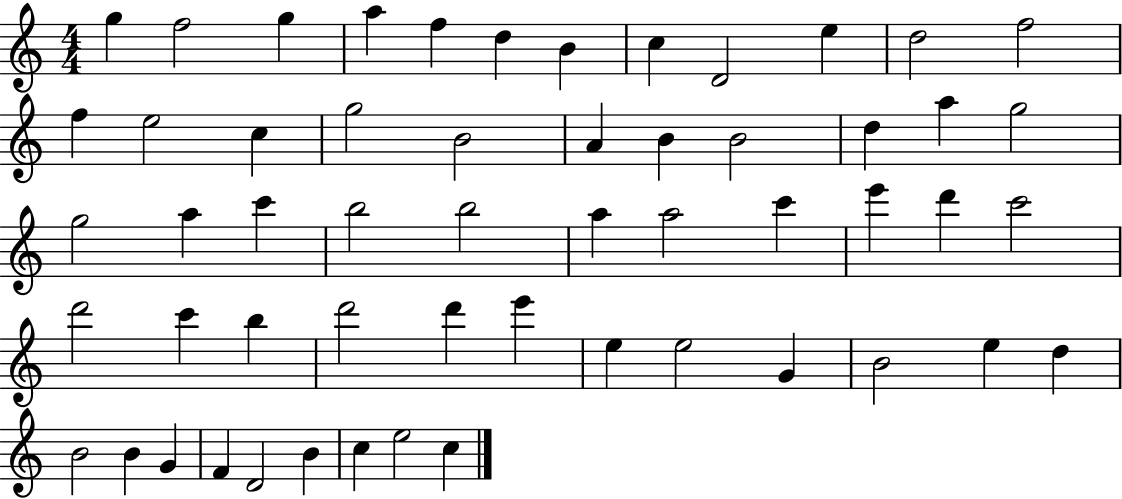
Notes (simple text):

G5/q F5/h G5/q A5/q F5/q D5/q B4/q C5/q D4/h E5/q D5/h F5/h F5/q E5/h C5/q G5/h B4/h A4/q B4/q B4/h D5/q A5/q G5/h G5/h A5/q C6/q B5/h B5/h A5/q A5/h C6/q E6/q D6/q C6/h D6/h C6/q B5/q D6/h D6/q E6/q E5/q E5/h G4/q B4/h E5/q D5/q B4/h B4/q G4/q F4/q D4/h B4/q C5/q E5/h C5/q